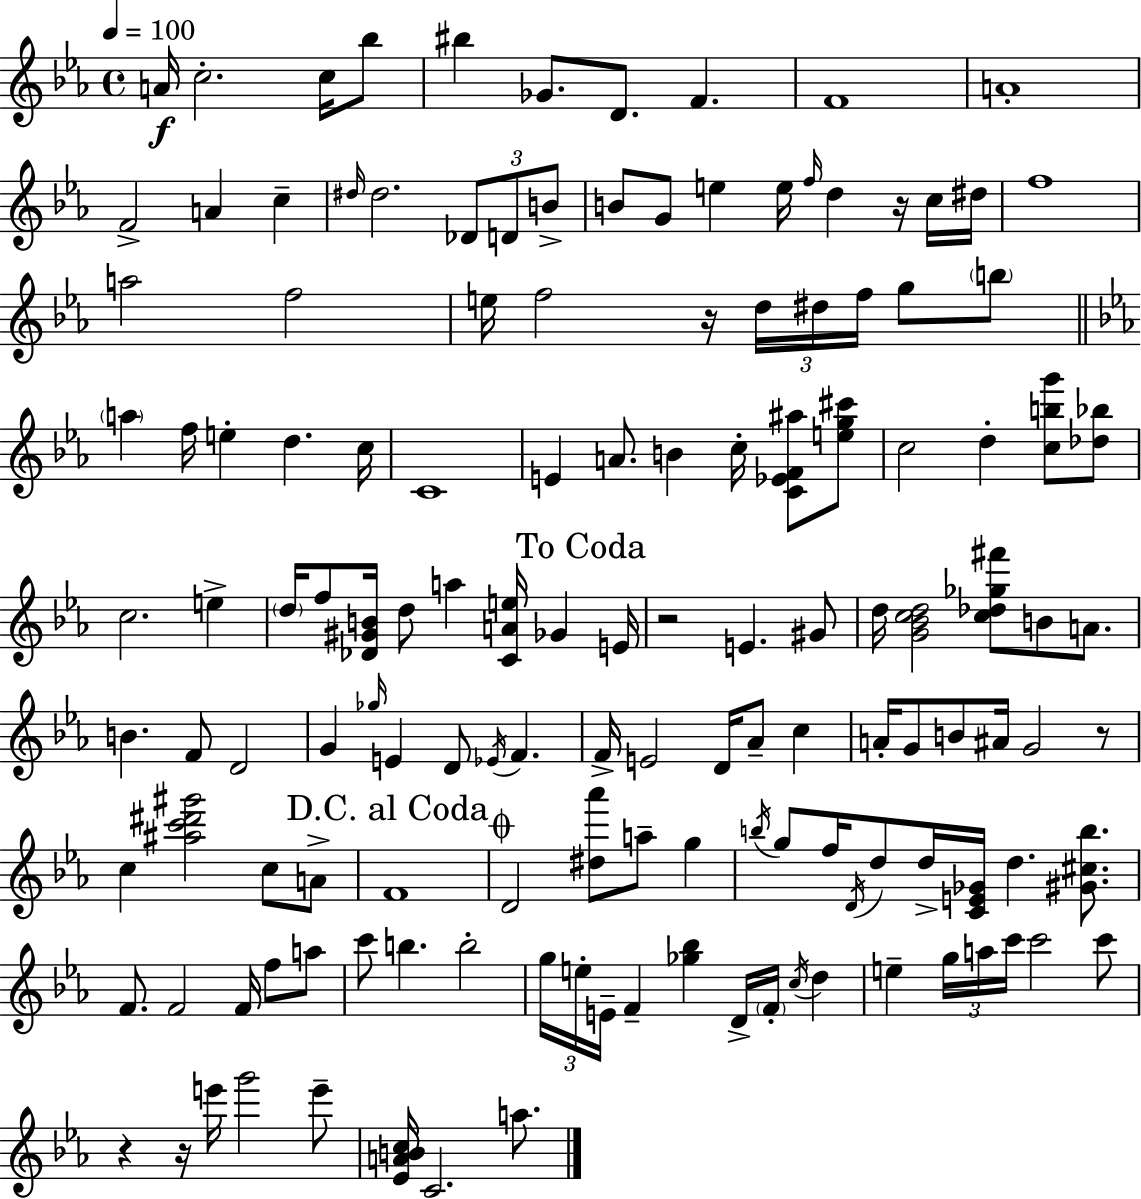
{
  \clef treble
  \time 4/4
  \defaultTimeSignature
  \key ees \major
  \tempo 4 = 100
  a'16\f c''2.-. c''16 bes''8 | bis''4 ges'8. d'8. f'4. | f'1 | a'1-. | \break f'2-> a'4 c''4-- | \grace { dis''16 } dis''2. \tuplet 3/2 { des'8 d'8 b'8-> } | b'8 g'8 e''4 e''16 \grace { f''16 } d''4 r16 c''16 dis''16 | f''1 | \break a''2 f''2 | e''16 f''2 r16 \tuplet 3/2 { d''16 dis''16 f''16 } g''8 \parenthesize b''8 | \bar "||" \break \key ees \major \parenthesize a''4 f''16 e''4-. d''4. c''16 | c'1 | e'4 a'8. b'4 c''16-. <c' ees' f' ais''>8 <e'' g'' cis'''>8 | c''2 d''4-. <c'' b'' g'''>8 <des'' bes''>8 | \break c''2. e''4-> | \parenthesize d''16 f''8 <des' gis' b'>16 d''8 a''4 <c' a' e''>16 ges'4 e'16 | \once \override Score.RehearsalMark.break-visibility = #begin-of-line-invisible \once \override Score.RehearsalMark.self-alignment-X = #RIGHT \mark "To Coda" r2 e'4. gis'8 | d''16 <g' bes' c'' d''>2 <c'' des'' ges'' fis'''>8 b'8 a'8. | \break b'4. f'8 d'2 | g'4 \grace { ges''16 } e'4 d'8 \acciaccatura { ees'16 } f'4. | f'16-> e'2 d'16 aes'8-- c''4 | a'16-. g'8 b'8 ais'16 g'2 r8 | \break c''4 <ais'' c''' dis''' gis'''>2 c''8 a'8-> | f'1 | \once \override Score.RehearsalMark.break-visibility = #begin-of-line-invisible \once \override Score.RehearsalMark.self-alignment-X = #RIGHT \mark "D.C. al Coda" <>^\markup { \musicglyph "scripts.coda" } d'2 <dis'' aes'''>8 a''8-- g''4 | \acciaccatura { b''16 } g''8 f''16 \acciaccatura { d'16 } d''8 d''16-> <c' e' ges'>16 d''4. <gis' cis'' b''>8. | \break f'8. f'2 f'16 f''8 a''8 | c'''8 b''4. b''2-. | \tuplet 3/2 { g''16 e''16-. e'16-- } f'4-- <ges'' bes''>4 d'16-> \parenthesize f'16-. \acciaccatura { c''16 } d''4 | e''4-- \tuplet 3/2 { g''16 a''16 c'''16 } c'''2 c'''8 | \break r4 r16 e'''16 g'''2 e'''8-- | <ees' a' b' c''>16 c'2. a''8. | \bar "|."
}